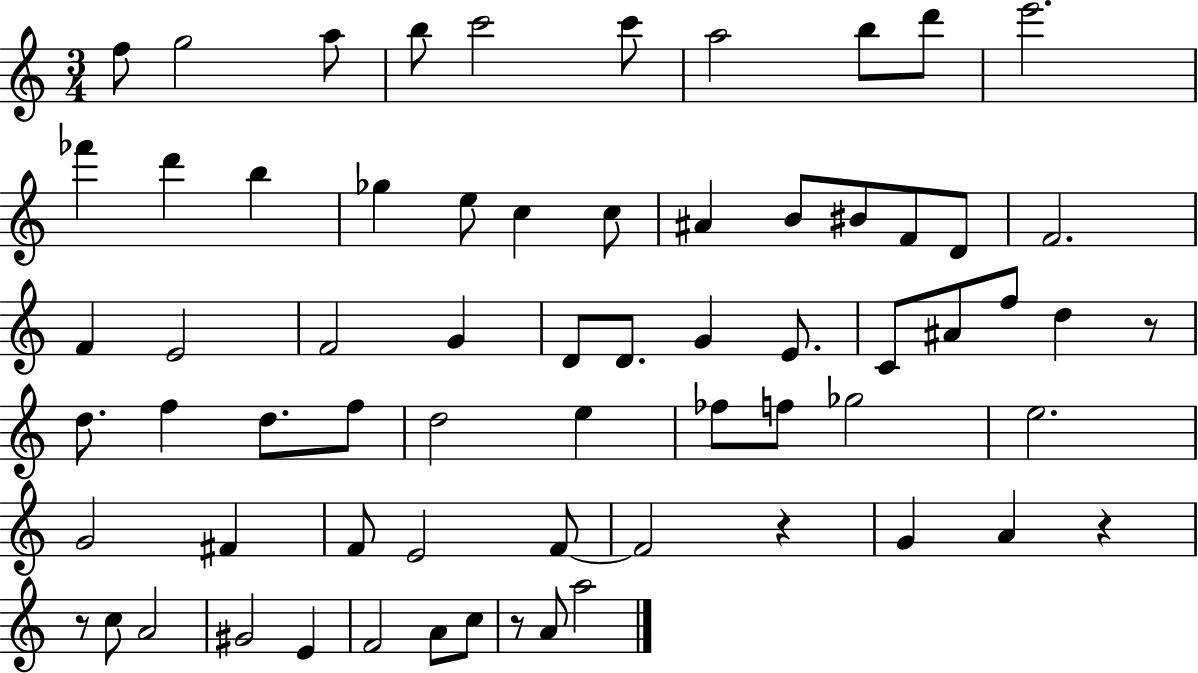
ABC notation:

X:1
T:
M:3/4
L:1/8
K:C
f g4 a | b c'4 c' | a4 b d' | e'6 |
_f'2 d'2 b2 | _g2 e c2 c | ^A2 B ^B F D | F6 |
F2 E4 | F4 G2 | D D3/2 G2 E3/2 | C ^A f d2 z |
d3/2 f2 d3/2 f | d4 e2 | _f =f _g4 | e6 |
G4 ^F2 | F E4 F- | F4 z2 | G2 A2 z2 |
z c A4 | ^G4 E2 | F4 A c | z A a4 |]